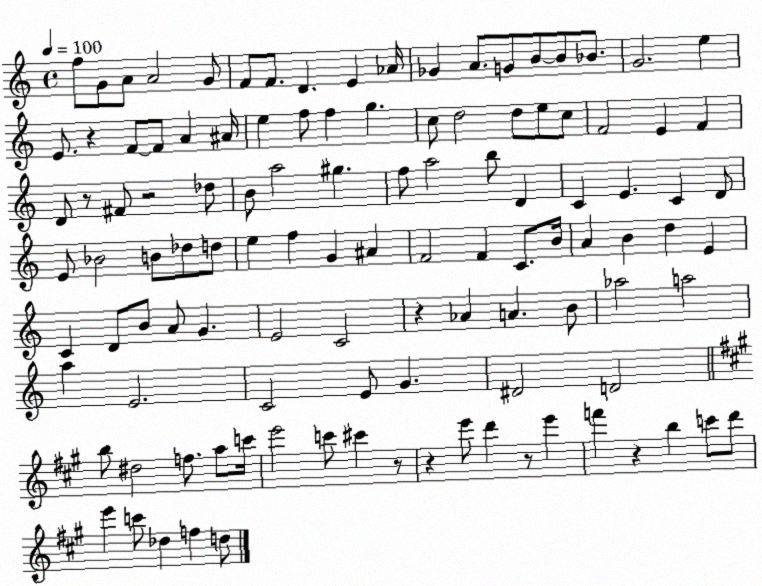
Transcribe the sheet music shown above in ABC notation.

X:1
T:
M:C
L:1/8
Q:1/4=100
K:C
f G A A4 G | F F3/2 D3 E2 _A/2 | _G2 A3/2 =G B- B _B3/2 | G6 e2 |
E3/2 z2 F- F A2 ^A/2 | e2 f f2 g3 | c d4 d e c | F4 E2 F2 |
D z ^F z4 _d | B a4 ^g3 | f a4 b D2 | C2 E3 C2 D |
E _B4 =B _d =d | e2 f2 G2 ^A2 | F4 F2 C3/2 B/2 | A2 B2 d2 E2 |
C2 D B A G3 | E4 C4 | z2 _A2 =A3 B | _a4 =a4 |
a2 E6 | C4 E G3 | ^D4 =D4 ||
K:A
b ^d4 =f3/2 a =c'/2 | e'4 =c' ^c'2 z | z2 e' d'2 z e'2 | =f'2 z2 b2 =c' d' |
e'2 =c' _d2 =f2 =d |]